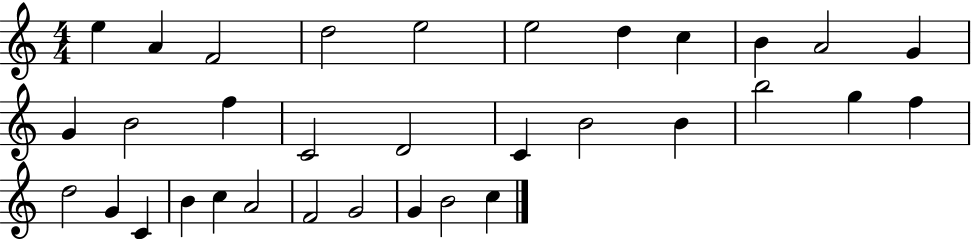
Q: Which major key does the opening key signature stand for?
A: C major